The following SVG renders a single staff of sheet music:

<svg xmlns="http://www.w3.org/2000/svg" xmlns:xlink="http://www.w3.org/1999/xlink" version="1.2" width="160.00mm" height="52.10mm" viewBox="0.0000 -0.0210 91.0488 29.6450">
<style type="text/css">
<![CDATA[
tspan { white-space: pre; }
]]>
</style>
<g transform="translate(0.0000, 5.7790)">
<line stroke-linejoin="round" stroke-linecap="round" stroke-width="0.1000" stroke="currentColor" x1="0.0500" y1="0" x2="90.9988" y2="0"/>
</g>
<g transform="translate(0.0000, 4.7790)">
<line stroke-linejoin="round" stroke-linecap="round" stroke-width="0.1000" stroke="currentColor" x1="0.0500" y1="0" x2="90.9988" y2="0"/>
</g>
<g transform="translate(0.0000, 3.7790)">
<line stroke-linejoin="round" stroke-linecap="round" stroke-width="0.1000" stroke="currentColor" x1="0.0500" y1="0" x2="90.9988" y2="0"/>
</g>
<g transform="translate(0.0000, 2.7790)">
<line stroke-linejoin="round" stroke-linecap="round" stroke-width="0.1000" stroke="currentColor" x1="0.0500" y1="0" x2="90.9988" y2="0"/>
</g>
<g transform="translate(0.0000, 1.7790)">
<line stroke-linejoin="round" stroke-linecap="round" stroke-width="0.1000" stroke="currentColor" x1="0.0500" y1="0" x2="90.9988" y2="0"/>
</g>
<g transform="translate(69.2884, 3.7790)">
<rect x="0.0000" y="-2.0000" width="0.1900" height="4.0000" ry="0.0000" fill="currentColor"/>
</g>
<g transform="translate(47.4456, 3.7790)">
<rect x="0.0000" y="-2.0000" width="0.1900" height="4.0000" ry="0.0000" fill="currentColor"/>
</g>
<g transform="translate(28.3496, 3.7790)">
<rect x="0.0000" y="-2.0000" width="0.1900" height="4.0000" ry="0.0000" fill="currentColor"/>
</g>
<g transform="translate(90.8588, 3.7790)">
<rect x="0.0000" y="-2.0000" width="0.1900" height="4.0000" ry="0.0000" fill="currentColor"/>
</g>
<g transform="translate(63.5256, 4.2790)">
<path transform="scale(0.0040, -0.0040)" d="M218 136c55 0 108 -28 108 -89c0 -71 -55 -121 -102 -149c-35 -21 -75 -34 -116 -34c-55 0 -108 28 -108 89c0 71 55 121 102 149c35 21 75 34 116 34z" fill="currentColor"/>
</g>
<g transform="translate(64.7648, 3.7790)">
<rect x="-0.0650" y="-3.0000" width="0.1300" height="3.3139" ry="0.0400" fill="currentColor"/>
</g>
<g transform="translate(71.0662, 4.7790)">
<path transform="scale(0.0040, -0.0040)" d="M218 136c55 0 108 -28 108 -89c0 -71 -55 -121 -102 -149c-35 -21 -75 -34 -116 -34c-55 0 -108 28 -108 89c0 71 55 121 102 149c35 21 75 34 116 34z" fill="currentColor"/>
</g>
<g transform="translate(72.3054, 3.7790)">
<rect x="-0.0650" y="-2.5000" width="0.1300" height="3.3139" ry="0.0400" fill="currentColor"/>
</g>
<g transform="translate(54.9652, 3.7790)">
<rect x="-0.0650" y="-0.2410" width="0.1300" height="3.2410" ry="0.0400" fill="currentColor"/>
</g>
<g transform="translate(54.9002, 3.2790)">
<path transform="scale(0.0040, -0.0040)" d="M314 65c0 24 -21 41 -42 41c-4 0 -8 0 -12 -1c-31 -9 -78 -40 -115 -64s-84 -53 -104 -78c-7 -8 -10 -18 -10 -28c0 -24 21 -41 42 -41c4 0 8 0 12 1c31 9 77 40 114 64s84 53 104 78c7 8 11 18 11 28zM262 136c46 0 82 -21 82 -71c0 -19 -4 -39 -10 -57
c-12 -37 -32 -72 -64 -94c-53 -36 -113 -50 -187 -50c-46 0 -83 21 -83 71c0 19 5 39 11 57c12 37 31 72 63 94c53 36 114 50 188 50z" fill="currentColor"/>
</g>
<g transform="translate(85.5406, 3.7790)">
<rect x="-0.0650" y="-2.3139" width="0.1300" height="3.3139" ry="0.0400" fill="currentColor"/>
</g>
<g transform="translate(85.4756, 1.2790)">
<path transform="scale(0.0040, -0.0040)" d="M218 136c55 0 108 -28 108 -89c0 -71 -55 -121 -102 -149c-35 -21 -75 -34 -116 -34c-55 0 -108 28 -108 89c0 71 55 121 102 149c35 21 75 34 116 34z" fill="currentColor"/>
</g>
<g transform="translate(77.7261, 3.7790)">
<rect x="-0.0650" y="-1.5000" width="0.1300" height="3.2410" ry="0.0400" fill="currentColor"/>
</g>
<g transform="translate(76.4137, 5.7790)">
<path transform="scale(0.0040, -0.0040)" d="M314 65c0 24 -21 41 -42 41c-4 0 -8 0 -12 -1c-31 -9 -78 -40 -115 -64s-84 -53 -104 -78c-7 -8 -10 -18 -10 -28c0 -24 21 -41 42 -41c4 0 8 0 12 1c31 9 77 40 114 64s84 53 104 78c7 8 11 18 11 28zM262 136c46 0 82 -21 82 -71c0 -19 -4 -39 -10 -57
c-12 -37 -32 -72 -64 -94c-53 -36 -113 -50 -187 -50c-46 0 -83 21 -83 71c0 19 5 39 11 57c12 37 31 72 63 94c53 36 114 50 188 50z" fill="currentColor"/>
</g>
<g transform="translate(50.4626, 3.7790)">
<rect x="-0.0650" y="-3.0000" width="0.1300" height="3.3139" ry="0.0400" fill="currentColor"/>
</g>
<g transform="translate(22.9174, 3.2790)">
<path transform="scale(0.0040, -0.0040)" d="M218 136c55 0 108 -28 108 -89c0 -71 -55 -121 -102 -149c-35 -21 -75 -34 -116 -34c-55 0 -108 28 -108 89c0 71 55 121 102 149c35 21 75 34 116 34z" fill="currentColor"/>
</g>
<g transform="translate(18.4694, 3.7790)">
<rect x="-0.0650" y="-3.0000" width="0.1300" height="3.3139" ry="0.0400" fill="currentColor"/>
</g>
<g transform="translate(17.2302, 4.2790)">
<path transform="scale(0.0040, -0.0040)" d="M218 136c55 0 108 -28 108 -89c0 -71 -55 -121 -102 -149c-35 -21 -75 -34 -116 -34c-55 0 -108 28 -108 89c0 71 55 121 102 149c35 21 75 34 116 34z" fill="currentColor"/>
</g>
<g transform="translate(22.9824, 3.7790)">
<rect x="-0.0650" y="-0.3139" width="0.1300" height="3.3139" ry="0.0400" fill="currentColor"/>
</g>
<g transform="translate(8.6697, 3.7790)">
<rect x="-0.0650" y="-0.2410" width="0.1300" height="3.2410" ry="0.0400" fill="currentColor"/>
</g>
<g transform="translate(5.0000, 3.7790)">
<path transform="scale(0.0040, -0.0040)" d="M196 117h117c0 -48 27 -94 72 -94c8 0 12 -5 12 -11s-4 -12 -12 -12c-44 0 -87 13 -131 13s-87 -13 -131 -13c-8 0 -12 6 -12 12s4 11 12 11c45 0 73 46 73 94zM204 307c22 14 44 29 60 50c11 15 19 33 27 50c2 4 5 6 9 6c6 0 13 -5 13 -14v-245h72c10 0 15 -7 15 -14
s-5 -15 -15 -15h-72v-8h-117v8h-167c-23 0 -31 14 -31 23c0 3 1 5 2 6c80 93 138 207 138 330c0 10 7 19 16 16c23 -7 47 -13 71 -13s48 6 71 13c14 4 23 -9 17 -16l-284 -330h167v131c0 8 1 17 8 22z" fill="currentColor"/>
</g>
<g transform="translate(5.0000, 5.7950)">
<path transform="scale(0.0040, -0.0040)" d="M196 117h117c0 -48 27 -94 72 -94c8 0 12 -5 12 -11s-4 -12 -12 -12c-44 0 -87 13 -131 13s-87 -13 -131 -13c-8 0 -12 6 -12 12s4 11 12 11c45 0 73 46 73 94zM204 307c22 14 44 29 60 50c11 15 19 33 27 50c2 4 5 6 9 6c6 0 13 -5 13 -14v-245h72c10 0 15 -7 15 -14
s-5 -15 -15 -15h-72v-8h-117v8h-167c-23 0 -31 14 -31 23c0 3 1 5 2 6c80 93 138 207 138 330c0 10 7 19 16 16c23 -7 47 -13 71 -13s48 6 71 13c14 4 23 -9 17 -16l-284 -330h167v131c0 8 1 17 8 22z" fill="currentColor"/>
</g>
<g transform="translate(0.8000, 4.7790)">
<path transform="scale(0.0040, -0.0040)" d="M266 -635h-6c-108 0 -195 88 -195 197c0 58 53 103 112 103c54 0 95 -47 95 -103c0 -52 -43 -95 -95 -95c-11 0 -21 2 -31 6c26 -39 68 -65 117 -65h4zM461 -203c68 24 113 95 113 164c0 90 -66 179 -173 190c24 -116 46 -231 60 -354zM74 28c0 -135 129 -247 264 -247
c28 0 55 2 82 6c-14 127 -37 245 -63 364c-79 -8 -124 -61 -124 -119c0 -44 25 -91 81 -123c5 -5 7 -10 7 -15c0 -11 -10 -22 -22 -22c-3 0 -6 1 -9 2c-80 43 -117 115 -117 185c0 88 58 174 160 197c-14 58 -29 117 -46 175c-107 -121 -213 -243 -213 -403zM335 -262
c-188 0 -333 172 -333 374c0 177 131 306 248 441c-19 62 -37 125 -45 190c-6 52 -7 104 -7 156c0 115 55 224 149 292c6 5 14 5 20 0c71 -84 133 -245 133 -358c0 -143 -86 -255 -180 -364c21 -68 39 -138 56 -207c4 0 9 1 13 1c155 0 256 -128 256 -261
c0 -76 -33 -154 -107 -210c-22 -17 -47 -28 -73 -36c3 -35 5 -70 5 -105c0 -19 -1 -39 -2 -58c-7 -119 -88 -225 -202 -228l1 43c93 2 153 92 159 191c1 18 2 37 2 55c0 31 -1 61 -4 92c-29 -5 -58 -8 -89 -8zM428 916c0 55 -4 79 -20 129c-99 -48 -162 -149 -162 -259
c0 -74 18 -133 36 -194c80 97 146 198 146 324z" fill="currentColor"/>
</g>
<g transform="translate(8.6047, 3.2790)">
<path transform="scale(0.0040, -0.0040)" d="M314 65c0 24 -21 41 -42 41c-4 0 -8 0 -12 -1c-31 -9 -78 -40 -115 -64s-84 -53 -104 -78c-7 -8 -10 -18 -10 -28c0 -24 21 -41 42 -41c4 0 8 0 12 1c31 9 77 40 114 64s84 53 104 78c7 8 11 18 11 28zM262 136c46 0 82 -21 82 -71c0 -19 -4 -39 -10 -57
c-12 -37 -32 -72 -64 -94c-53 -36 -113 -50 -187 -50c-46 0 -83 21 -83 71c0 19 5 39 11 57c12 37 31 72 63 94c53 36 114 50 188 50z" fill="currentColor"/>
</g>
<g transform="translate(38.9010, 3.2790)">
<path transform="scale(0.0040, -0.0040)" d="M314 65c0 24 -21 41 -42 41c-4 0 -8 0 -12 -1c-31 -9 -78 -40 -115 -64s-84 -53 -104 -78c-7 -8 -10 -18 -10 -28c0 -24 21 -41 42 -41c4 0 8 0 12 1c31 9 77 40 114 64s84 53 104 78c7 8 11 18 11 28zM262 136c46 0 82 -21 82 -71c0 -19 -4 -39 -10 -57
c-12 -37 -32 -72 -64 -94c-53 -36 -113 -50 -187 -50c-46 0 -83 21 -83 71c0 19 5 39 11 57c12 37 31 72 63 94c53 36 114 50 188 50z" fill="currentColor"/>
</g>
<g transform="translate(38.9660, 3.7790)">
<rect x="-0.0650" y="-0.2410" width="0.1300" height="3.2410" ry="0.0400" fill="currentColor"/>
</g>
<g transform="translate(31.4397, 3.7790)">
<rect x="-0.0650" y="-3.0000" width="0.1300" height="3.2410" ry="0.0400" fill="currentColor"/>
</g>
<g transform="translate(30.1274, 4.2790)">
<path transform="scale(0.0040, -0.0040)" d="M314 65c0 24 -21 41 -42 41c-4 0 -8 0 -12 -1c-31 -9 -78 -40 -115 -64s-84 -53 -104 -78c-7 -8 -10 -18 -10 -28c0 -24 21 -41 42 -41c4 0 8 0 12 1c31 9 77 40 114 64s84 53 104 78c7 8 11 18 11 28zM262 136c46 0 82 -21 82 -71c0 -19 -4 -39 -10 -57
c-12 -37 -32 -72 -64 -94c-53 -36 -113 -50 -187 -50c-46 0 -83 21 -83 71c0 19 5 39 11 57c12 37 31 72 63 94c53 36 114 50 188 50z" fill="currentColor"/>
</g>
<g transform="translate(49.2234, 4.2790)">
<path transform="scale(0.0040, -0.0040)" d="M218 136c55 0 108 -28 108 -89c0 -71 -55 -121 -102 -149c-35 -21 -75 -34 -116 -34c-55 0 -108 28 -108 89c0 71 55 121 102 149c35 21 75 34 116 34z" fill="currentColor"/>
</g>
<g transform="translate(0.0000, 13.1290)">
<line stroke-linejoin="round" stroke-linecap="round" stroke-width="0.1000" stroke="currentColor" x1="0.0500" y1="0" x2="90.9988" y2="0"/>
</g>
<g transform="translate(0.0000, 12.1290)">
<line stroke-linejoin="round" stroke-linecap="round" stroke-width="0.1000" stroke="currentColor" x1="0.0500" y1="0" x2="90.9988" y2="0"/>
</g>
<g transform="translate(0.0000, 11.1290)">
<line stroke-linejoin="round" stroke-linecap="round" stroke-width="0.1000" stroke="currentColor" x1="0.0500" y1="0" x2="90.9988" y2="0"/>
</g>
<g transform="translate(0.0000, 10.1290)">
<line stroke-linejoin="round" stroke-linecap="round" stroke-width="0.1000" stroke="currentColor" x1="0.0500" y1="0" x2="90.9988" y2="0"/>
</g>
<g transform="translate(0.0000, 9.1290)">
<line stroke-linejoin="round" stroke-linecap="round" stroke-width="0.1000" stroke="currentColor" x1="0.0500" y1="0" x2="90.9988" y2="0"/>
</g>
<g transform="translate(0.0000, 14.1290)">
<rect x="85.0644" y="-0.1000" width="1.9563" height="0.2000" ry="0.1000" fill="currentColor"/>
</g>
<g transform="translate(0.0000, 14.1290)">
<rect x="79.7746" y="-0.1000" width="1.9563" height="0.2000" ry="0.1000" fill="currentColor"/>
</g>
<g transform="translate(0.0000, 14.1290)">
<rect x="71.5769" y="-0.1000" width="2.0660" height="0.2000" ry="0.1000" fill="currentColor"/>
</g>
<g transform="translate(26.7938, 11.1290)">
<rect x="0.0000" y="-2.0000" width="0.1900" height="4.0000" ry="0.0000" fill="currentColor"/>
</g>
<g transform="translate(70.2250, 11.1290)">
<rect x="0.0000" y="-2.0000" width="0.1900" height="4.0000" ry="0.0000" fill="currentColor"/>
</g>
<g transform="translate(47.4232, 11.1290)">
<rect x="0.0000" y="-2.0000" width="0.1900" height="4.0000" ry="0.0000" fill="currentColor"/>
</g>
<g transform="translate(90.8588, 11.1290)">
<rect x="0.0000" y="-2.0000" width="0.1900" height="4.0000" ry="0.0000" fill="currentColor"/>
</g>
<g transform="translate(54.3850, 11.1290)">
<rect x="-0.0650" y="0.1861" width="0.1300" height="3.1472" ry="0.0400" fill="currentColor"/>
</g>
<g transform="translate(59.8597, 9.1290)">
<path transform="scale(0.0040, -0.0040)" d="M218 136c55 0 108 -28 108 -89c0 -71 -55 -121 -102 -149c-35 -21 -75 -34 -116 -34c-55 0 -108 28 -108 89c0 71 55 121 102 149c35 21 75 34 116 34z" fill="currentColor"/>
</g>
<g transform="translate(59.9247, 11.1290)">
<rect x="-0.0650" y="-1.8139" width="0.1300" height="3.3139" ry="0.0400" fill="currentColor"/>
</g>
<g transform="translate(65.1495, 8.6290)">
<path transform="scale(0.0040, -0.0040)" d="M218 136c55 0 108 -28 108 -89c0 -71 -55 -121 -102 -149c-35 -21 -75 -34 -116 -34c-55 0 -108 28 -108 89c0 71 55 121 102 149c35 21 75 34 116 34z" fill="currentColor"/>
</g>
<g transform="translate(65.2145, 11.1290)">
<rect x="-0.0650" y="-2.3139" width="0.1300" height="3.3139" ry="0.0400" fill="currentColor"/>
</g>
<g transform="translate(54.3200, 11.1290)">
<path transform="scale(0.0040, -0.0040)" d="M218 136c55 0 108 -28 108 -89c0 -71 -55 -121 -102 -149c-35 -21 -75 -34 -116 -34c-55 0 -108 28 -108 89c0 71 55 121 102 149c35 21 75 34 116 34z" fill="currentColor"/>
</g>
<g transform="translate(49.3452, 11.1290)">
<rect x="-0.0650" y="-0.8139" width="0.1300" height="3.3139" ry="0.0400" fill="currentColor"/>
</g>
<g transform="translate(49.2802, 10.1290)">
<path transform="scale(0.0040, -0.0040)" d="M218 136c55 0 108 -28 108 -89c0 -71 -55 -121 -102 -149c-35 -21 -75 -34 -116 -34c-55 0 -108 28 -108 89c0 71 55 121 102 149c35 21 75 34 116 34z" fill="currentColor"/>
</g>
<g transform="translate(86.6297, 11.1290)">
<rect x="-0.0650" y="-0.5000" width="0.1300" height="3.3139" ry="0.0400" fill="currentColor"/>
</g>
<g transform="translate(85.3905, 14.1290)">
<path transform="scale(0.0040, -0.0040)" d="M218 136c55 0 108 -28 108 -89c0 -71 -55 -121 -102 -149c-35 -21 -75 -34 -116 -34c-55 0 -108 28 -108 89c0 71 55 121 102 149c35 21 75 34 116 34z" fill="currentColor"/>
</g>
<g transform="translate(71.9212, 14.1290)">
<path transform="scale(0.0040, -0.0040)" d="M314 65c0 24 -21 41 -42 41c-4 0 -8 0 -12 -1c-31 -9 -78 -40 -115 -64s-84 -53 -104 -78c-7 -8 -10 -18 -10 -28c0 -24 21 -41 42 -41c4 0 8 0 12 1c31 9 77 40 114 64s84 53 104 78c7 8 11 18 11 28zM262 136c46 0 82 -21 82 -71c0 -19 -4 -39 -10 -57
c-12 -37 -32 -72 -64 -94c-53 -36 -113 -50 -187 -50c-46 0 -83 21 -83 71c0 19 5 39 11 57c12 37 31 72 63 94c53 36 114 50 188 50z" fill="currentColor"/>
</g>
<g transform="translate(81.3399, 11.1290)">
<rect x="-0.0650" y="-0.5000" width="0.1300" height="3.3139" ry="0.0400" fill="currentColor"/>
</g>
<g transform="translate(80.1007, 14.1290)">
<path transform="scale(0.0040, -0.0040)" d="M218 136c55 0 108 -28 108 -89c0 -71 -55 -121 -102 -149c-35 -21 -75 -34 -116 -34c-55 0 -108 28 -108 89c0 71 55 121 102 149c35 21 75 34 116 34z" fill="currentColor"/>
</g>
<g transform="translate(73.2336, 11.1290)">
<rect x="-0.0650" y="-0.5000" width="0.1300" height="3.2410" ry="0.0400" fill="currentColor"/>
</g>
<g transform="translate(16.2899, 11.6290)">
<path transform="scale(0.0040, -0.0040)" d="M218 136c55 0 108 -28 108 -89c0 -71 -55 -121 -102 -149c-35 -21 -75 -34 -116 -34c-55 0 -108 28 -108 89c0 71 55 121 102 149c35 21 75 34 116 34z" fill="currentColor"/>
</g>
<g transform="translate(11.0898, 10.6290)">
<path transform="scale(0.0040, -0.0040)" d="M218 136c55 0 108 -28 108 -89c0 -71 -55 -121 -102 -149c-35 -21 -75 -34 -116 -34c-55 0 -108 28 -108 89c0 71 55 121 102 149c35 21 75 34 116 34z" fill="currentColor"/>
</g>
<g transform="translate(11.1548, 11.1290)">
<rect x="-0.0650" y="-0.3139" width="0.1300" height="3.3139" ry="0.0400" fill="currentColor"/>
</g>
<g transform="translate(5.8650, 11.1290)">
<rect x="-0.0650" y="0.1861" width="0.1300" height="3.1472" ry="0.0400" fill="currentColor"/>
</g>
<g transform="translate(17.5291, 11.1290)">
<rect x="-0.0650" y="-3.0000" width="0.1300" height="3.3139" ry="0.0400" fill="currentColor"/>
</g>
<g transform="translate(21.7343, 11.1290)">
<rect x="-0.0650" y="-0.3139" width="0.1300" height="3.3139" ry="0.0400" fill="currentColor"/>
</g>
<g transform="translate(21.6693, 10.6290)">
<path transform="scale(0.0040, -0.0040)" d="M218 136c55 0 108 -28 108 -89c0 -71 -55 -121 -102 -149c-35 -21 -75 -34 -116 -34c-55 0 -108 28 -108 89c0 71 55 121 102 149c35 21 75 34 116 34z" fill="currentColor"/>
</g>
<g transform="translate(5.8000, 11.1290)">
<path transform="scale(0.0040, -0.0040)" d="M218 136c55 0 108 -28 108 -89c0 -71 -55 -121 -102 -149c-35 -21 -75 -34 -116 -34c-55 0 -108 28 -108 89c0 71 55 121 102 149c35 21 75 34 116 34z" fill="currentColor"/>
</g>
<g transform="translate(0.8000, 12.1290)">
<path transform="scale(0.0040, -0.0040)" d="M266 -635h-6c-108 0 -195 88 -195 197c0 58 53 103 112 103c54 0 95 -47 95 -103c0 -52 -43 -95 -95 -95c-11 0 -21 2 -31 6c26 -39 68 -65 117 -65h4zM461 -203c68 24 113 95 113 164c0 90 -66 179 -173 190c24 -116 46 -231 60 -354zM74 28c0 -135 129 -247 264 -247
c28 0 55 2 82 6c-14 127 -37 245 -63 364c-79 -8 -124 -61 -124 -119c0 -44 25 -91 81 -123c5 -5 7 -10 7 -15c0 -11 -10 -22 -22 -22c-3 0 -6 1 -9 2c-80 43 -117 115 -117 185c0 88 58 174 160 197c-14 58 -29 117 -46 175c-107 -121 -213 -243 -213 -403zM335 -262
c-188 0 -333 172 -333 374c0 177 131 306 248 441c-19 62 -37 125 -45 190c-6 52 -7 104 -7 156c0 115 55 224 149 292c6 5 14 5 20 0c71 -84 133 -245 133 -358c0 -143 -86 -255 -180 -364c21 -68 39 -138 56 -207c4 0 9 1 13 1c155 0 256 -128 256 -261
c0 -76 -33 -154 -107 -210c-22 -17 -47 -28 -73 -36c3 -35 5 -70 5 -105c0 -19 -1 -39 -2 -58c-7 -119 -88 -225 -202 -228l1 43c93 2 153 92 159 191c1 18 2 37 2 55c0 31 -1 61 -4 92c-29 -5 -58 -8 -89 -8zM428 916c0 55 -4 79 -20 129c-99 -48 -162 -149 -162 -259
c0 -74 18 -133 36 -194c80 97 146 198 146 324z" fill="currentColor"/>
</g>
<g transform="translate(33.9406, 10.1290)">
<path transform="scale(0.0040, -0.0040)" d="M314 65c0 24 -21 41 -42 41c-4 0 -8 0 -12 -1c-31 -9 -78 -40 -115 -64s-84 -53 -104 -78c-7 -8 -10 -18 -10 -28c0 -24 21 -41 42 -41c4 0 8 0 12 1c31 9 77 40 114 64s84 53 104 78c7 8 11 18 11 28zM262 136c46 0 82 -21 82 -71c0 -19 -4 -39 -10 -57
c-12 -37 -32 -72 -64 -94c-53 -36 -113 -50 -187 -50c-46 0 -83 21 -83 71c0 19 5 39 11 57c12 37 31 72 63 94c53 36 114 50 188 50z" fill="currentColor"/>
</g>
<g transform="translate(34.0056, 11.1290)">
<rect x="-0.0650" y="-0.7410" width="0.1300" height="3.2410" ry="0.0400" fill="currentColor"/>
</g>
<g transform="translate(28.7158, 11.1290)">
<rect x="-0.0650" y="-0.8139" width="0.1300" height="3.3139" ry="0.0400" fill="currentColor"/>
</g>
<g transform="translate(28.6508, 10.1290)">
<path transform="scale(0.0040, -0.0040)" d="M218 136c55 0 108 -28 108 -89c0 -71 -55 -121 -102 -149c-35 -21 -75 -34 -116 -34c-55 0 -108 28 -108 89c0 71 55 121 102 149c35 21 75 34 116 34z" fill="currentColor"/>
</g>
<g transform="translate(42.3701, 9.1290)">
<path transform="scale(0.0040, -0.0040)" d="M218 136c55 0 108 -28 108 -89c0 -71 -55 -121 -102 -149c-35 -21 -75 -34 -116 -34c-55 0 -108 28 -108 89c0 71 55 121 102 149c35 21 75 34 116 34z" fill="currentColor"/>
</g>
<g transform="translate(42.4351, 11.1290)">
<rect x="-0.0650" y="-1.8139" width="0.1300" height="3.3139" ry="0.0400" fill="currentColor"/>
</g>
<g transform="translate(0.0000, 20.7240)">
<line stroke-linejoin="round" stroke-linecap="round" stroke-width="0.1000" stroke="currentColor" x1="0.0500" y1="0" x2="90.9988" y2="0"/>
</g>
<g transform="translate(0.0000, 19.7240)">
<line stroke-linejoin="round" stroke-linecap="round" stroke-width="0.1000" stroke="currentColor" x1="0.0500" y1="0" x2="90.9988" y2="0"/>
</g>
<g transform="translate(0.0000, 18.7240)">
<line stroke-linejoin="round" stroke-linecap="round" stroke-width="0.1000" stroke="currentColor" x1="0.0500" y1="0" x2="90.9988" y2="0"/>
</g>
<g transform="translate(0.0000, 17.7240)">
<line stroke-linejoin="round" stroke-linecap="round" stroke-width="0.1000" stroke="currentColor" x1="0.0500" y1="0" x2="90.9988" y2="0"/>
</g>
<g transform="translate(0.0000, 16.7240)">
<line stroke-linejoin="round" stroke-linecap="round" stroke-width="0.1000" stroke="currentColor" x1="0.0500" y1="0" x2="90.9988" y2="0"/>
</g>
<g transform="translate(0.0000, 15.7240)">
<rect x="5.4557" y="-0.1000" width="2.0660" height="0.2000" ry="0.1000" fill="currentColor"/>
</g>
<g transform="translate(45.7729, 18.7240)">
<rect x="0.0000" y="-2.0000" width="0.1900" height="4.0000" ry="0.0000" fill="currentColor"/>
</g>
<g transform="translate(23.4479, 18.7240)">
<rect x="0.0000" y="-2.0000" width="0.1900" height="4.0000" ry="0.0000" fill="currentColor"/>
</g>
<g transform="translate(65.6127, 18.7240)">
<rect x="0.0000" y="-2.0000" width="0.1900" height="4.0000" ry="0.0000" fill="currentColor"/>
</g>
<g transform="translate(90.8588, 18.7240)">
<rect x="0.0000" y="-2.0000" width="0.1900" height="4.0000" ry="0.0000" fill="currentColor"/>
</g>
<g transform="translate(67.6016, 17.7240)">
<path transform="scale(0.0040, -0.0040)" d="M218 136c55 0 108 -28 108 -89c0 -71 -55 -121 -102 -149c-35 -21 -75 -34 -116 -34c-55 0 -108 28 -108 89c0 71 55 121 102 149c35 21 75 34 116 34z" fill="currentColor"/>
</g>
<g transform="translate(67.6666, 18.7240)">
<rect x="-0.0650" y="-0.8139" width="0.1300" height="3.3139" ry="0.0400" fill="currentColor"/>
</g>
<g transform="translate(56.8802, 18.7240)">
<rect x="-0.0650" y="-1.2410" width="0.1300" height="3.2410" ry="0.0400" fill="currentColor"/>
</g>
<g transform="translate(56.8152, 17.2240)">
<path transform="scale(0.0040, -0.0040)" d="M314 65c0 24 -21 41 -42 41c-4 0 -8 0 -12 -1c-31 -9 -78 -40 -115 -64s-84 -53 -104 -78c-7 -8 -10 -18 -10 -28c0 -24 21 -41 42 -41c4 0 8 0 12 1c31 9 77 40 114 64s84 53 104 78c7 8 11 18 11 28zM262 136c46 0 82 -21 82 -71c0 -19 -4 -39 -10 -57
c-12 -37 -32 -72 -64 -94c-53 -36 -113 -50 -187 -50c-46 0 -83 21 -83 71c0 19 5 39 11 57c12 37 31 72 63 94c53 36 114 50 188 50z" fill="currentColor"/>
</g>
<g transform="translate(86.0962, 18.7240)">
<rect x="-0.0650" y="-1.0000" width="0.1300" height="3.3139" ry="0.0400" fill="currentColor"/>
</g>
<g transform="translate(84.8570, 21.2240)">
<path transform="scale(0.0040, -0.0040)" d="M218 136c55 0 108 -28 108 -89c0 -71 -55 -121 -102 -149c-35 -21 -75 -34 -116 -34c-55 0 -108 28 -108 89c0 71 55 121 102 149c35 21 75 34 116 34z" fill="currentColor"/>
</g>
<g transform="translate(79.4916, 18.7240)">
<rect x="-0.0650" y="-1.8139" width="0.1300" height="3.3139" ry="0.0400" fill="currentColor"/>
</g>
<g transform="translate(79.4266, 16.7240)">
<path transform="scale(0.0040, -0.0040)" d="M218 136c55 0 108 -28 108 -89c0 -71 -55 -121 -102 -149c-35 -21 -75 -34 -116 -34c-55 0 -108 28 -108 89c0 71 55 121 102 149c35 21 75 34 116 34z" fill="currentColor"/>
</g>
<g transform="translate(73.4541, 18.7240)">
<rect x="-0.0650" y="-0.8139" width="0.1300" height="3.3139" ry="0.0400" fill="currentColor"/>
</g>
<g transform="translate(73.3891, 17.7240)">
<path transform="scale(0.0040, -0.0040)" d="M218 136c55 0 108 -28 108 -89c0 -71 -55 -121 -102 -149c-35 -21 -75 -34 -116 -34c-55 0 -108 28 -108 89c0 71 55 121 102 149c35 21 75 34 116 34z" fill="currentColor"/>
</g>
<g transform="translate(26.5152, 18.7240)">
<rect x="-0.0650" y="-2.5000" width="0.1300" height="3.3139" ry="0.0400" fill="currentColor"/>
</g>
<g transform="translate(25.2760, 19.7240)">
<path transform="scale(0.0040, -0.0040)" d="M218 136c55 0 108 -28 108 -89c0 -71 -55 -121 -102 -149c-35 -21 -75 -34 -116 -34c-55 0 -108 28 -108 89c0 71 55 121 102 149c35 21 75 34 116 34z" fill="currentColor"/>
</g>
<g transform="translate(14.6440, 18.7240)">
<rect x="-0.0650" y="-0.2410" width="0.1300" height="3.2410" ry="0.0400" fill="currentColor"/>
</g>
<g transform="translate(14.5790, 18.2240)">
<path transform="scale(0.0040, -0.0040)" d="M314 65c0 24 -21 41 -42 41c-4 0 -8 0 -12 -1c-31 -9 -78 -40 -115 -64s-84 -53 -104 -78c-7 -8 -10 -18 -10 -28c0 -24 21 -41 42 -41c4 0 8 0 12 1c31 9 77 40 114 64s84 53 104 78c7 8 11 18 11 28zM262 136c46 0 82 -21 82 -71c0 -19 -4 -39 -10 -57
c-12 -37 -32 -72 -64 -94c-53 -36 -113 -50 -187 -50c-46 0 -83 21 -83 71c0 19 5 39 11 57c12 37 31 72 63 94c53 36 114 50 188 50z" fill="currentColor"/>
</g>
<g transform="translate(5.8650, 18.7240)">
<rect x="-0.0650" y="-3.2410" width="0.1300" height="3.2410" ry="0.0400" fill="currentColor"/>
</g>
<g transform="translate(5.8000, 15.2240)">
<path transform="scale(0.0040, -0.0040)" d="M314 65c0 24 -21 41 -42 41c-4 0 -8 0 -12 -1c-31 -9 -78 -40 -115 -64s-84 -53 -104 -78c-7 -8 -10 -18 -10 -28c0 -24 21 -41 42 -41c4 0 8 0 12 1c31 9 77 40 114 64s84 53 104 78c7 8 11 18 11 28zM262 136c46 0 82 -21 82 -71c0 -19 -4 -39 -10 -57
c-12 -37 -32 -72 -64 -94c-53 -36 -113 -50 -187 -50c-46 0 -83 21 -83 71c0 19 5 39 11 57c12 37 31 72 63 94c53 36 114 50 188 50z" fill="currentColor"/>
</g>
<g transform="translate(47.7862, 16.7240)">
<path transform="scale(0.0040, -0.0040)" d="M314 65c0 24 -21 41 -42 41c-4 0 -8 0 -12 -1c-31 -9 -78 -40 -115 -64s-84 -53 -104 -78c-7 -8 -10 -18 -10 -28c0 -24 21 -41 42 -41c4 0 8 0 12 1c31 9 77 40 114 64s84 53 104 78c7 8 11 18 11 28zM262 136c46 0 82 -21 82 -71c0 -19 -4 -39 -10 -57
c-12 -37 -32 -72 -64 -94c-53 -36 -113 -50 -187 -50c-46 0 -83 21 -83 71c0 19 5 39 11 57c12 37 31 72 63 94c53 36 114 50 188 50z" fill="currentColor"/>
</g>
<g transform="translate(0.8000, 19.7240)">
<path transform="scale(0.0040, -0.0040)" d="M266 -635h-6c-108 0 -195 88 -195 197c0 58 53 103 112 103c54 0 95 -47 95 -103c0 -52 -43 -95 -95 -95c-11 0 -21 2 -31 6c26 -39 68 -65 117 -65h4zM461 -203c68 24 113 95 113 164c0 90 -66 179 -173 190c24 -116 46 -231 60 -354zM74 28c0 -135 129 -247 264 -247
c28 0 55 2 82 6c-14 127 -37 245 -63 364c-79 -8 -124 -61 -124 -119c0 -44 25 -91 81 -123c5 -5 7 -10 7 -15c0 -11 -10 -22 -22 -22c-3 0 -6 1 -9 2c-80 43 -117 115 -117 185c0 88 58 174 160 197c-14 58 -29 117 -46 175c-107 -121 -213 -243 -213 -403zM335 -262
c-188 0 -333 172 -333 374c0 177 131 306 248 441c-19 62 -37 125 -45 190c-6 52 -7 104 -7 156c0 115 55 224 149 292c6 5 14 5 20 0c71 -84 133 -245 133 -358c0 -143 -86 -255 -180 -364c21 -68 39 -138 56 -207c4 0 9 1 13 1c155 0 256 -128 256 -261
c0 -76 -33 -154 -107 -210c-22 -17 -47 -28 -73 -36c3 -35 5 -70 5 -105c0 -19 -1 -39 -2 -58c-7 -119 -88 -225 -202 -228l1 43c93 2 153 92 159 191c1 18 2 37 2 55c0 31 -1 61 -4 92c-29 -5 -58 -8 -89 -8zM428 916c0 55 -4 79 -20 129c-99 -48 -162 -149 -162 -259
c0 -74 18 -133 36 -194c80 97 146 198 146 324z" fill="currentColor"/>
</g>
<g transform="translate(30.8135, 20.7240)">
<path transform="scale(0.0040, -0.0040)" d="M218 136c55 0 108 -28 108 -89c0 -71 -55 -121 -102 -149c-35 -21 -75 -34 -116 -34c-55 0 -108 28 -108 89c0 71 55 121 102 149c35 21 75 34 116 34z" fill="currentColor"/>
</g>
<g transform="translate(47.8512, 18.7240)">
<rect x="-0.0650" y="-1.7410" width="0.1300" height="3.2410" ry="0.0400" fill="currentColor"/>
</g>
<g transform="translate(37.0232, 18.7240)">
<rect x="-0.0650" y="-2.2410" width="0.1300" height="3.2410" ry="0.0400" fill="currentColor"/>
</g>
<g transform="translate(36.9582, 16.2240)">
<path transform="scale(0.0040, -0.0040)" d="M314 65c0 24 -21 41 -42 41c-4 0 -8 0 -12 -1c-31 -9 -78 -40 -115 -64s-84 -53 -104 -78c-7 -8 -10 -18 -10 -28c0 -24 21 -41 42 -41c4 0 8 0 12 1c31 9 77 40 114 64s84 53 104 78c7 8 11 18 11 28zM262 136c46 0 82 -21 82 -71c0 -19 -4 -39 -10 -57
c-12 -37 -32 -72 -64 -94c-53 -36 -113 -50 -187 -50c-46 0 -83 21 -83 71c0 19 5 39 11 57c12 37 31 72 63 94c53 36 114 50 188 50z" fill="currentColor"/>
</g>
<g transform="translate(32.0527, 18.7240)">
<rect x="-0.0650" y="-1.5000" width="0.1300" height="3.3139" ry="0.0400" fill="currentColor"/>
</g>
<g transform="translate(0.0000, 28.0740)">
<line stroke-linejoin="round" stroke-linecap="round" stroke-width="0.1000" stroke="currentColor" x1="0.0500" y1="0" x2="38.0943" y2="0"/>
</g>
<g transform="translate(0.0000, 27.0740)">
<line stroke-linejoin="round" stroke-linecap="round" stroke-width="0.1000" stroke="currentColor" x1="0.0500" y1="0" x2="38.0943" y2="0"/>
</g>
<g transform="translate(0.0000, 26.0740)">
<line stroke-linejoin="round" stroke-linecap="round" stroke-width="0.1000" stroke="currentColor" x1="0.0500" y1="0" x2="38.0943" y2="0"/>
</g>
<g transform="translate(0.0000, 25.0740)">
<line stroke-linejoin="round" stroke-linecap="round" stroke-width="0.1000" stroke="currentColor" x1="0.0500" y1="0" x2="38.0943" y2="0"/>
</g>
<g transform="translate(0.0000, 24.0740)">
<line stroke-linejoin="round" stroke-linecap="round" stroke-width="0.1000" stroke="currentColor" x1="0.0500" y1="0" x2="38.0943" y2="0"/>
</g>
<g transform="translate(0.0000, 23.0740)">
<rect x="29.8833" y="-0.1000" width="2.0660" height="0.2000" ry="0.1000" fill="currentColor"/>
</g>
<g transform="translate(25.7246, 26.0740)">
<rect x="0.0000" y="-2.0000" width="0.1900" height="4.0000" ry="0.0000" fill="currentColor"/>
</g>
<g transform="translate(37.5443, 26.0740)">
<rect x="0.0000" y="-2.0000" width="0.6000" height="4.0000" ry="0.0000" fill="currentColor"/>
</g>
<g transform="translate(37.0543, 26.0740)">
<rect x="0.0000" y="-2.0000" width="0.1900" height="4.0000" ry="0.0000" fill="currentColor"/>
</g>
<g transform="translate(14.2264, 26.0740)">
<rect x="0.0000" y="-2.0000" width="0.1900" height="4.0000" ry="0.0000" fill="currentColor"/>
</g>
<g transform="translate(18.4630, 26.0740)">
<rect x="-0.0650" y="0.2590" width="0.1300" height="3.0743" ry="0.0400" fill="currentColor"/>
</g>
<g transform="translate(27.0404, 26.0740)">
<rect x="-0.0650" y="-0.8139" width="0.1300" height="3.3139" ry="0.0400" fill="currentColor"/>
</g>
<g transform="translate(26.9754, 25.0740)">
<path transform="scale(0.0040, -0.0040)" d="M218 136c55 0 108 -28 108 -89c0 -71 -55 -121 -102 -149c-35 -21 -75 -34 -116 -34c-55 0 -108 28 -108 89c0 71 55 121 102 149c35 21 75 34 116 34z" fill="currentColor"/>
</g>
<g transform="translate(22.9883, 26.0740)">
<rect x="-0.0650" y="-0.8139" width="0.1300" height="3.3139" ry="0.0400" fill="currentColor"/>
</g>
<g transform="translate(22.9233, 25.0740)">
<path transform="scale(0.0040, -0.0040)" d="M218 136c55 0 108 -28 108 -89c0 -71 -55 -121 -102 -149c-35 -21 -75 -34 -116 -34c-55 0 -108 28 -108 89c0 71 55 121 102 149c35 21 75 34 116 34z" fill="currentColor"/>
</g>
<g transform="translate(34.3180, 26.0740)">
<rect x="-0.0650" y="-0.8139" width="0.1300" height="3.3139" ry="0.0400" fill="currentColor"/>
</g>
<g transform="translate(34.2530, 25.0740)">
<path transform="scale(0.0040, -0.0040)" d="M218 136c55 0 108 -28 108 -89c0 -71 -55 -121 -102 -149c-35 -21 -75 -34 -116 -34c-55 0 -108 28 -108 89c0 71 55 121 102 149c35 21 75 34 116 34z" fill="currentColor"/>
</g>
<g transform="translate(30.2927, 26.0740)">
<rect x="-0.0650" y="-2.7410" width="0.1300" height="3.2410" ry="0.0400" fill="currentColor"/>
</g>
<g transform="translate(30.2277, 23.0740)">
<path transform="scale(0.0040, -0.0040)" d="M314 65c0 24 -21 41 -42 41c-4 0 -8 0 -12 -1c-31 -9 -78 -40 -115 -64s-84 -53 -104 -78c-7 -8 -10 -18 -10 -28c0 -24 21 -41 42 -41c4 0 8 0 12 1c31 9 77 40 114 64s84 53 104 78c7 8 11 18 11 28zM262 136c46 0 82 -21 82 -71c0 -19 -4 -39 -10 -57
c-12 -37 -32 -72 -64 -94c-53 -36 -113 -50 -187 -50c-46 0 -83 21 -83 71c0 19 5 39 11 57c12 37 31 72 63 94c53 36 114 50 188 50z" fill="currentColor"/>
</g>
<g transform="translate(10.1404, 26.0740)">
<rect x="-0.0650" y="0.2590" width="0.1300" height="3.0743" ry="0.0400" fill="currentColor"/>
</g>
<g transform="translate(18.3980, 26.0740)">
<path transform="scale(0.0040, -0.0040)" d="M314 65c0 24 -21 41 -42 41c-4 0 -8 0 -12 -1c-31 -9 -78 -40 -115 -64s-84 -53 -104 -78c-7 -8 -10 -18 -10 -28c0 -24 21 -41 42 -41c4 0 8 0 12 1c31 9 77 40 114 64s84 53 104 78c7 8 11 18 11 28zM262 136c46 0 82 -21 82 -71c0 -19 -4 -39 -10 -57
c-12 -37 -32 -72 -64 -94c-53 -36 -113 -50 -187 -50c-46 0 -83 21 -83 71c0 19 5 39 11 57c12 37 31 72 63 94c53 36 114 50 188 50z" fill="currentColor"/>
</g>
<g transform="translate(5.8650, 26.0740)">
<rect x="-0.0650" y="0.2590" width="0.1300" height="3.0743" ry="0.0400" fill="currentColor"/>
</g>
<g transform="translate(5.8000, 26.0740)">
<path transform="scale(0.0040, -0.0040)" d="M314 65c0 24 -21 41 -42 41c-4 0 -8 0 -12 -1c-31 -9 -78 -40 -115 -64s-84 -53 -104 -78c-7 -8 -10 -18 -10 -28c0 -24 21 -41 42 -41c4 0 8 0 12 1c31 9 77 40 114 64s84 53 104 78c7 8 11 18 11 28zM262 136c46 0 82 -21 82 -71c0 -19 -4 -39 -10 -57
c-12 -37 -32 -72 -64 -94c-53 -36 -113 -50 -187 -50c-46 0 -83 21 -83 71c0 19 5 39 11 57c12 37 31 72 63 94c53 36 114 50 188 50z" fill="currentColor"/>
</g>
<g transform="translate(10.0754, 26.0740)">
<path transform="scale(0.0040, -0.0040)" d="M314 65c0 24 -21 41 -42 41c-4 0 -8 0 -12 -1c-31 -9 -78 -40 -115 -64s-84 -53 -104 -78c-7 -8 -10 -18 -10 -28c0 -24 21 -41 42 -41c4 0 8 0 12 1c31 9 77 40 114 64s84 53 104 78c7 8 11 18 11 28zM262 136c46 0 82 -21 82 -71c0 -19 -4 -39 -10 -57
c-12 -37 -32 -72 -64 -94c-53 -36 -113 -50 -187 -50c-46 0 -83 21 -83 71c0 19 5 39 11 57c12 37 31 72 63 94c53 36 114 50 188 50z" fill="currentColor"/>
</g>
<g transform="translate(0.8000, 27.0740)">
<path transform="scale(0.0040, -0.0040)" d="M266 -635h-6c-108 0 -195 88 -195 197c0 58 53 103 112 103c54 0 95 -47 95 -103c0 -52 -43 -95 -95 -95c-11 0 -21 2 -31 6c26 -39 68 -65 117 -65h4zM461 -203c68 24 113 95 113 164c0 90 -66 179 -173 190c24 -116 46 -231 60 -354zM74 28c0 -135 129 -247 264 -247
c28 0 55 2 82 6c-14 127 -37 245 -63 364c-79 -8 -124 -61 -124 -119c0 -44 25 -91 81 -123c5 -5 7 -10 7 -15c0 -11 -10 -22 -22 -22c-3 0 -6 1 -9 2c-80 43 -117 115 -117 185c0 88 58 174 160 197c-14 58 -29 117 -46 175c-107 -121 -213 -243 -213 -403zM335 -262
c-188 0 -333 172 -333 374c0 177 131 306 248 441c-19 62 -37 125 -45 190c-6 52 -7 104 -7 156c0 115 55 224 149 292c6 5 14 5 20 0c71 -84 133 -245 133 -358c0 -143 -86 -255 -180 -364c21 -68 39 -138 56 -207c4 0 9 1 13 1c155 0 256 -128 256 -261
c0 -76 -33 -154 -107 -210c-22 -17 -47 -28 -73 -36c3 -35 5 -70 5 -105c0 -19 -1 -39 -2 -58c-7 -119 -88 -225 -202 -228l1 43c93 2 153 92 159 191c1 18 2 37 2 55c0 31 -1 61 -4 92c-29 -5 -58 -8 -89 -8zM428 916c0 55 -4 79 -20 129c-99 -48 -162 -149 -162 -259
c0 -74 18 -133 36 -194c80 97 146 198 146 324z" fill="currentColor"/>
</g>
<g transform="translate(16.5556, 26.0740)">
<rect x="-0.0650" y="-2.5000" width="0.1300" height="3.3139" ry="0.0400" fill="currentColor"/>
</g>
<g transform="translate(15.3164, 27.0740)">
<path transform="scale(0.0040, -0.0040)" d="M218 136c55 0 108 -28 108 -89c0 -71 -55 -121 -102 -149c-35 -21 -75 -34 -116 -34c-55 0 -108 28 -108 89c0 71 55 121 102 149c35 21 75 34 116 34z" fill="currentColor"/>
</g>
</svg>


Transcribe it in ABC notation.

X:1
T:
M:4/4
L:1/8
K:C
c4 A2 c2 | A4 c4 | A2 c4 A2 | G2 E4 g2 |
B2 c2 A2 c2 | d2 d4 f2 | d2 B2 f2 g2 | C4 C2 C2 |
b4 c4 | G2 E2 g4 | f4 e4 | d2 d2 f2 D2 |
B4 B4 | G2 B4 d2 | d2 a4 d2 |]